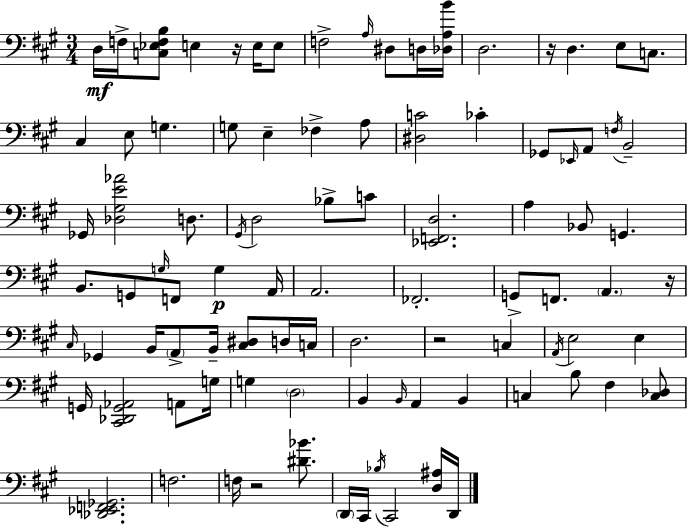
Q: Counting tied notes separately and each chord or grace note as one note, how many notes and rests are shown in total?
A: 93